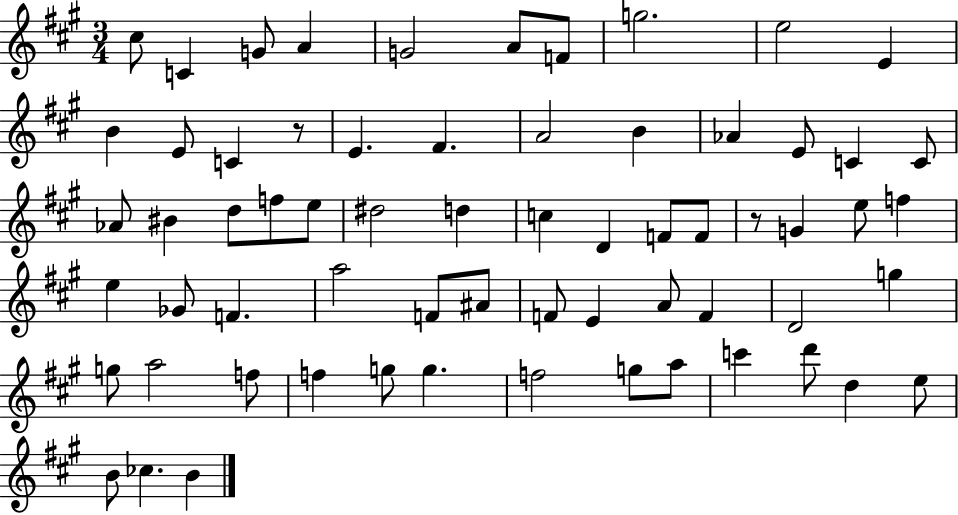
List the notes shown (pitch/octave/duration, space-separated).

C#5/e C4/q G4/e A4/q G4/h A4/e F4/e G5/h. E5/h E4/q B4/q E4/e C4/q R/e E4/q. F#4/q. A4/h B4/q Ab4/q E4/e C4/q C4/e Ab4/e B#4/q D5/e F5/e E5/e D#5/h D5/q C5/q D4/q F4/e F4/e R/e G4/q E5/e F5/q E5/q Gb4/e F4/q. A5/h F4/e A#4/e F4/e E4/q A4/e F4/q D4/h G5/q G5/e A5/h F5/e F5/q G5/e G5/q. F5/h G5/e A5/e C6/q D6/e D5/q E5/e B4/e Cb5/q. B4/q